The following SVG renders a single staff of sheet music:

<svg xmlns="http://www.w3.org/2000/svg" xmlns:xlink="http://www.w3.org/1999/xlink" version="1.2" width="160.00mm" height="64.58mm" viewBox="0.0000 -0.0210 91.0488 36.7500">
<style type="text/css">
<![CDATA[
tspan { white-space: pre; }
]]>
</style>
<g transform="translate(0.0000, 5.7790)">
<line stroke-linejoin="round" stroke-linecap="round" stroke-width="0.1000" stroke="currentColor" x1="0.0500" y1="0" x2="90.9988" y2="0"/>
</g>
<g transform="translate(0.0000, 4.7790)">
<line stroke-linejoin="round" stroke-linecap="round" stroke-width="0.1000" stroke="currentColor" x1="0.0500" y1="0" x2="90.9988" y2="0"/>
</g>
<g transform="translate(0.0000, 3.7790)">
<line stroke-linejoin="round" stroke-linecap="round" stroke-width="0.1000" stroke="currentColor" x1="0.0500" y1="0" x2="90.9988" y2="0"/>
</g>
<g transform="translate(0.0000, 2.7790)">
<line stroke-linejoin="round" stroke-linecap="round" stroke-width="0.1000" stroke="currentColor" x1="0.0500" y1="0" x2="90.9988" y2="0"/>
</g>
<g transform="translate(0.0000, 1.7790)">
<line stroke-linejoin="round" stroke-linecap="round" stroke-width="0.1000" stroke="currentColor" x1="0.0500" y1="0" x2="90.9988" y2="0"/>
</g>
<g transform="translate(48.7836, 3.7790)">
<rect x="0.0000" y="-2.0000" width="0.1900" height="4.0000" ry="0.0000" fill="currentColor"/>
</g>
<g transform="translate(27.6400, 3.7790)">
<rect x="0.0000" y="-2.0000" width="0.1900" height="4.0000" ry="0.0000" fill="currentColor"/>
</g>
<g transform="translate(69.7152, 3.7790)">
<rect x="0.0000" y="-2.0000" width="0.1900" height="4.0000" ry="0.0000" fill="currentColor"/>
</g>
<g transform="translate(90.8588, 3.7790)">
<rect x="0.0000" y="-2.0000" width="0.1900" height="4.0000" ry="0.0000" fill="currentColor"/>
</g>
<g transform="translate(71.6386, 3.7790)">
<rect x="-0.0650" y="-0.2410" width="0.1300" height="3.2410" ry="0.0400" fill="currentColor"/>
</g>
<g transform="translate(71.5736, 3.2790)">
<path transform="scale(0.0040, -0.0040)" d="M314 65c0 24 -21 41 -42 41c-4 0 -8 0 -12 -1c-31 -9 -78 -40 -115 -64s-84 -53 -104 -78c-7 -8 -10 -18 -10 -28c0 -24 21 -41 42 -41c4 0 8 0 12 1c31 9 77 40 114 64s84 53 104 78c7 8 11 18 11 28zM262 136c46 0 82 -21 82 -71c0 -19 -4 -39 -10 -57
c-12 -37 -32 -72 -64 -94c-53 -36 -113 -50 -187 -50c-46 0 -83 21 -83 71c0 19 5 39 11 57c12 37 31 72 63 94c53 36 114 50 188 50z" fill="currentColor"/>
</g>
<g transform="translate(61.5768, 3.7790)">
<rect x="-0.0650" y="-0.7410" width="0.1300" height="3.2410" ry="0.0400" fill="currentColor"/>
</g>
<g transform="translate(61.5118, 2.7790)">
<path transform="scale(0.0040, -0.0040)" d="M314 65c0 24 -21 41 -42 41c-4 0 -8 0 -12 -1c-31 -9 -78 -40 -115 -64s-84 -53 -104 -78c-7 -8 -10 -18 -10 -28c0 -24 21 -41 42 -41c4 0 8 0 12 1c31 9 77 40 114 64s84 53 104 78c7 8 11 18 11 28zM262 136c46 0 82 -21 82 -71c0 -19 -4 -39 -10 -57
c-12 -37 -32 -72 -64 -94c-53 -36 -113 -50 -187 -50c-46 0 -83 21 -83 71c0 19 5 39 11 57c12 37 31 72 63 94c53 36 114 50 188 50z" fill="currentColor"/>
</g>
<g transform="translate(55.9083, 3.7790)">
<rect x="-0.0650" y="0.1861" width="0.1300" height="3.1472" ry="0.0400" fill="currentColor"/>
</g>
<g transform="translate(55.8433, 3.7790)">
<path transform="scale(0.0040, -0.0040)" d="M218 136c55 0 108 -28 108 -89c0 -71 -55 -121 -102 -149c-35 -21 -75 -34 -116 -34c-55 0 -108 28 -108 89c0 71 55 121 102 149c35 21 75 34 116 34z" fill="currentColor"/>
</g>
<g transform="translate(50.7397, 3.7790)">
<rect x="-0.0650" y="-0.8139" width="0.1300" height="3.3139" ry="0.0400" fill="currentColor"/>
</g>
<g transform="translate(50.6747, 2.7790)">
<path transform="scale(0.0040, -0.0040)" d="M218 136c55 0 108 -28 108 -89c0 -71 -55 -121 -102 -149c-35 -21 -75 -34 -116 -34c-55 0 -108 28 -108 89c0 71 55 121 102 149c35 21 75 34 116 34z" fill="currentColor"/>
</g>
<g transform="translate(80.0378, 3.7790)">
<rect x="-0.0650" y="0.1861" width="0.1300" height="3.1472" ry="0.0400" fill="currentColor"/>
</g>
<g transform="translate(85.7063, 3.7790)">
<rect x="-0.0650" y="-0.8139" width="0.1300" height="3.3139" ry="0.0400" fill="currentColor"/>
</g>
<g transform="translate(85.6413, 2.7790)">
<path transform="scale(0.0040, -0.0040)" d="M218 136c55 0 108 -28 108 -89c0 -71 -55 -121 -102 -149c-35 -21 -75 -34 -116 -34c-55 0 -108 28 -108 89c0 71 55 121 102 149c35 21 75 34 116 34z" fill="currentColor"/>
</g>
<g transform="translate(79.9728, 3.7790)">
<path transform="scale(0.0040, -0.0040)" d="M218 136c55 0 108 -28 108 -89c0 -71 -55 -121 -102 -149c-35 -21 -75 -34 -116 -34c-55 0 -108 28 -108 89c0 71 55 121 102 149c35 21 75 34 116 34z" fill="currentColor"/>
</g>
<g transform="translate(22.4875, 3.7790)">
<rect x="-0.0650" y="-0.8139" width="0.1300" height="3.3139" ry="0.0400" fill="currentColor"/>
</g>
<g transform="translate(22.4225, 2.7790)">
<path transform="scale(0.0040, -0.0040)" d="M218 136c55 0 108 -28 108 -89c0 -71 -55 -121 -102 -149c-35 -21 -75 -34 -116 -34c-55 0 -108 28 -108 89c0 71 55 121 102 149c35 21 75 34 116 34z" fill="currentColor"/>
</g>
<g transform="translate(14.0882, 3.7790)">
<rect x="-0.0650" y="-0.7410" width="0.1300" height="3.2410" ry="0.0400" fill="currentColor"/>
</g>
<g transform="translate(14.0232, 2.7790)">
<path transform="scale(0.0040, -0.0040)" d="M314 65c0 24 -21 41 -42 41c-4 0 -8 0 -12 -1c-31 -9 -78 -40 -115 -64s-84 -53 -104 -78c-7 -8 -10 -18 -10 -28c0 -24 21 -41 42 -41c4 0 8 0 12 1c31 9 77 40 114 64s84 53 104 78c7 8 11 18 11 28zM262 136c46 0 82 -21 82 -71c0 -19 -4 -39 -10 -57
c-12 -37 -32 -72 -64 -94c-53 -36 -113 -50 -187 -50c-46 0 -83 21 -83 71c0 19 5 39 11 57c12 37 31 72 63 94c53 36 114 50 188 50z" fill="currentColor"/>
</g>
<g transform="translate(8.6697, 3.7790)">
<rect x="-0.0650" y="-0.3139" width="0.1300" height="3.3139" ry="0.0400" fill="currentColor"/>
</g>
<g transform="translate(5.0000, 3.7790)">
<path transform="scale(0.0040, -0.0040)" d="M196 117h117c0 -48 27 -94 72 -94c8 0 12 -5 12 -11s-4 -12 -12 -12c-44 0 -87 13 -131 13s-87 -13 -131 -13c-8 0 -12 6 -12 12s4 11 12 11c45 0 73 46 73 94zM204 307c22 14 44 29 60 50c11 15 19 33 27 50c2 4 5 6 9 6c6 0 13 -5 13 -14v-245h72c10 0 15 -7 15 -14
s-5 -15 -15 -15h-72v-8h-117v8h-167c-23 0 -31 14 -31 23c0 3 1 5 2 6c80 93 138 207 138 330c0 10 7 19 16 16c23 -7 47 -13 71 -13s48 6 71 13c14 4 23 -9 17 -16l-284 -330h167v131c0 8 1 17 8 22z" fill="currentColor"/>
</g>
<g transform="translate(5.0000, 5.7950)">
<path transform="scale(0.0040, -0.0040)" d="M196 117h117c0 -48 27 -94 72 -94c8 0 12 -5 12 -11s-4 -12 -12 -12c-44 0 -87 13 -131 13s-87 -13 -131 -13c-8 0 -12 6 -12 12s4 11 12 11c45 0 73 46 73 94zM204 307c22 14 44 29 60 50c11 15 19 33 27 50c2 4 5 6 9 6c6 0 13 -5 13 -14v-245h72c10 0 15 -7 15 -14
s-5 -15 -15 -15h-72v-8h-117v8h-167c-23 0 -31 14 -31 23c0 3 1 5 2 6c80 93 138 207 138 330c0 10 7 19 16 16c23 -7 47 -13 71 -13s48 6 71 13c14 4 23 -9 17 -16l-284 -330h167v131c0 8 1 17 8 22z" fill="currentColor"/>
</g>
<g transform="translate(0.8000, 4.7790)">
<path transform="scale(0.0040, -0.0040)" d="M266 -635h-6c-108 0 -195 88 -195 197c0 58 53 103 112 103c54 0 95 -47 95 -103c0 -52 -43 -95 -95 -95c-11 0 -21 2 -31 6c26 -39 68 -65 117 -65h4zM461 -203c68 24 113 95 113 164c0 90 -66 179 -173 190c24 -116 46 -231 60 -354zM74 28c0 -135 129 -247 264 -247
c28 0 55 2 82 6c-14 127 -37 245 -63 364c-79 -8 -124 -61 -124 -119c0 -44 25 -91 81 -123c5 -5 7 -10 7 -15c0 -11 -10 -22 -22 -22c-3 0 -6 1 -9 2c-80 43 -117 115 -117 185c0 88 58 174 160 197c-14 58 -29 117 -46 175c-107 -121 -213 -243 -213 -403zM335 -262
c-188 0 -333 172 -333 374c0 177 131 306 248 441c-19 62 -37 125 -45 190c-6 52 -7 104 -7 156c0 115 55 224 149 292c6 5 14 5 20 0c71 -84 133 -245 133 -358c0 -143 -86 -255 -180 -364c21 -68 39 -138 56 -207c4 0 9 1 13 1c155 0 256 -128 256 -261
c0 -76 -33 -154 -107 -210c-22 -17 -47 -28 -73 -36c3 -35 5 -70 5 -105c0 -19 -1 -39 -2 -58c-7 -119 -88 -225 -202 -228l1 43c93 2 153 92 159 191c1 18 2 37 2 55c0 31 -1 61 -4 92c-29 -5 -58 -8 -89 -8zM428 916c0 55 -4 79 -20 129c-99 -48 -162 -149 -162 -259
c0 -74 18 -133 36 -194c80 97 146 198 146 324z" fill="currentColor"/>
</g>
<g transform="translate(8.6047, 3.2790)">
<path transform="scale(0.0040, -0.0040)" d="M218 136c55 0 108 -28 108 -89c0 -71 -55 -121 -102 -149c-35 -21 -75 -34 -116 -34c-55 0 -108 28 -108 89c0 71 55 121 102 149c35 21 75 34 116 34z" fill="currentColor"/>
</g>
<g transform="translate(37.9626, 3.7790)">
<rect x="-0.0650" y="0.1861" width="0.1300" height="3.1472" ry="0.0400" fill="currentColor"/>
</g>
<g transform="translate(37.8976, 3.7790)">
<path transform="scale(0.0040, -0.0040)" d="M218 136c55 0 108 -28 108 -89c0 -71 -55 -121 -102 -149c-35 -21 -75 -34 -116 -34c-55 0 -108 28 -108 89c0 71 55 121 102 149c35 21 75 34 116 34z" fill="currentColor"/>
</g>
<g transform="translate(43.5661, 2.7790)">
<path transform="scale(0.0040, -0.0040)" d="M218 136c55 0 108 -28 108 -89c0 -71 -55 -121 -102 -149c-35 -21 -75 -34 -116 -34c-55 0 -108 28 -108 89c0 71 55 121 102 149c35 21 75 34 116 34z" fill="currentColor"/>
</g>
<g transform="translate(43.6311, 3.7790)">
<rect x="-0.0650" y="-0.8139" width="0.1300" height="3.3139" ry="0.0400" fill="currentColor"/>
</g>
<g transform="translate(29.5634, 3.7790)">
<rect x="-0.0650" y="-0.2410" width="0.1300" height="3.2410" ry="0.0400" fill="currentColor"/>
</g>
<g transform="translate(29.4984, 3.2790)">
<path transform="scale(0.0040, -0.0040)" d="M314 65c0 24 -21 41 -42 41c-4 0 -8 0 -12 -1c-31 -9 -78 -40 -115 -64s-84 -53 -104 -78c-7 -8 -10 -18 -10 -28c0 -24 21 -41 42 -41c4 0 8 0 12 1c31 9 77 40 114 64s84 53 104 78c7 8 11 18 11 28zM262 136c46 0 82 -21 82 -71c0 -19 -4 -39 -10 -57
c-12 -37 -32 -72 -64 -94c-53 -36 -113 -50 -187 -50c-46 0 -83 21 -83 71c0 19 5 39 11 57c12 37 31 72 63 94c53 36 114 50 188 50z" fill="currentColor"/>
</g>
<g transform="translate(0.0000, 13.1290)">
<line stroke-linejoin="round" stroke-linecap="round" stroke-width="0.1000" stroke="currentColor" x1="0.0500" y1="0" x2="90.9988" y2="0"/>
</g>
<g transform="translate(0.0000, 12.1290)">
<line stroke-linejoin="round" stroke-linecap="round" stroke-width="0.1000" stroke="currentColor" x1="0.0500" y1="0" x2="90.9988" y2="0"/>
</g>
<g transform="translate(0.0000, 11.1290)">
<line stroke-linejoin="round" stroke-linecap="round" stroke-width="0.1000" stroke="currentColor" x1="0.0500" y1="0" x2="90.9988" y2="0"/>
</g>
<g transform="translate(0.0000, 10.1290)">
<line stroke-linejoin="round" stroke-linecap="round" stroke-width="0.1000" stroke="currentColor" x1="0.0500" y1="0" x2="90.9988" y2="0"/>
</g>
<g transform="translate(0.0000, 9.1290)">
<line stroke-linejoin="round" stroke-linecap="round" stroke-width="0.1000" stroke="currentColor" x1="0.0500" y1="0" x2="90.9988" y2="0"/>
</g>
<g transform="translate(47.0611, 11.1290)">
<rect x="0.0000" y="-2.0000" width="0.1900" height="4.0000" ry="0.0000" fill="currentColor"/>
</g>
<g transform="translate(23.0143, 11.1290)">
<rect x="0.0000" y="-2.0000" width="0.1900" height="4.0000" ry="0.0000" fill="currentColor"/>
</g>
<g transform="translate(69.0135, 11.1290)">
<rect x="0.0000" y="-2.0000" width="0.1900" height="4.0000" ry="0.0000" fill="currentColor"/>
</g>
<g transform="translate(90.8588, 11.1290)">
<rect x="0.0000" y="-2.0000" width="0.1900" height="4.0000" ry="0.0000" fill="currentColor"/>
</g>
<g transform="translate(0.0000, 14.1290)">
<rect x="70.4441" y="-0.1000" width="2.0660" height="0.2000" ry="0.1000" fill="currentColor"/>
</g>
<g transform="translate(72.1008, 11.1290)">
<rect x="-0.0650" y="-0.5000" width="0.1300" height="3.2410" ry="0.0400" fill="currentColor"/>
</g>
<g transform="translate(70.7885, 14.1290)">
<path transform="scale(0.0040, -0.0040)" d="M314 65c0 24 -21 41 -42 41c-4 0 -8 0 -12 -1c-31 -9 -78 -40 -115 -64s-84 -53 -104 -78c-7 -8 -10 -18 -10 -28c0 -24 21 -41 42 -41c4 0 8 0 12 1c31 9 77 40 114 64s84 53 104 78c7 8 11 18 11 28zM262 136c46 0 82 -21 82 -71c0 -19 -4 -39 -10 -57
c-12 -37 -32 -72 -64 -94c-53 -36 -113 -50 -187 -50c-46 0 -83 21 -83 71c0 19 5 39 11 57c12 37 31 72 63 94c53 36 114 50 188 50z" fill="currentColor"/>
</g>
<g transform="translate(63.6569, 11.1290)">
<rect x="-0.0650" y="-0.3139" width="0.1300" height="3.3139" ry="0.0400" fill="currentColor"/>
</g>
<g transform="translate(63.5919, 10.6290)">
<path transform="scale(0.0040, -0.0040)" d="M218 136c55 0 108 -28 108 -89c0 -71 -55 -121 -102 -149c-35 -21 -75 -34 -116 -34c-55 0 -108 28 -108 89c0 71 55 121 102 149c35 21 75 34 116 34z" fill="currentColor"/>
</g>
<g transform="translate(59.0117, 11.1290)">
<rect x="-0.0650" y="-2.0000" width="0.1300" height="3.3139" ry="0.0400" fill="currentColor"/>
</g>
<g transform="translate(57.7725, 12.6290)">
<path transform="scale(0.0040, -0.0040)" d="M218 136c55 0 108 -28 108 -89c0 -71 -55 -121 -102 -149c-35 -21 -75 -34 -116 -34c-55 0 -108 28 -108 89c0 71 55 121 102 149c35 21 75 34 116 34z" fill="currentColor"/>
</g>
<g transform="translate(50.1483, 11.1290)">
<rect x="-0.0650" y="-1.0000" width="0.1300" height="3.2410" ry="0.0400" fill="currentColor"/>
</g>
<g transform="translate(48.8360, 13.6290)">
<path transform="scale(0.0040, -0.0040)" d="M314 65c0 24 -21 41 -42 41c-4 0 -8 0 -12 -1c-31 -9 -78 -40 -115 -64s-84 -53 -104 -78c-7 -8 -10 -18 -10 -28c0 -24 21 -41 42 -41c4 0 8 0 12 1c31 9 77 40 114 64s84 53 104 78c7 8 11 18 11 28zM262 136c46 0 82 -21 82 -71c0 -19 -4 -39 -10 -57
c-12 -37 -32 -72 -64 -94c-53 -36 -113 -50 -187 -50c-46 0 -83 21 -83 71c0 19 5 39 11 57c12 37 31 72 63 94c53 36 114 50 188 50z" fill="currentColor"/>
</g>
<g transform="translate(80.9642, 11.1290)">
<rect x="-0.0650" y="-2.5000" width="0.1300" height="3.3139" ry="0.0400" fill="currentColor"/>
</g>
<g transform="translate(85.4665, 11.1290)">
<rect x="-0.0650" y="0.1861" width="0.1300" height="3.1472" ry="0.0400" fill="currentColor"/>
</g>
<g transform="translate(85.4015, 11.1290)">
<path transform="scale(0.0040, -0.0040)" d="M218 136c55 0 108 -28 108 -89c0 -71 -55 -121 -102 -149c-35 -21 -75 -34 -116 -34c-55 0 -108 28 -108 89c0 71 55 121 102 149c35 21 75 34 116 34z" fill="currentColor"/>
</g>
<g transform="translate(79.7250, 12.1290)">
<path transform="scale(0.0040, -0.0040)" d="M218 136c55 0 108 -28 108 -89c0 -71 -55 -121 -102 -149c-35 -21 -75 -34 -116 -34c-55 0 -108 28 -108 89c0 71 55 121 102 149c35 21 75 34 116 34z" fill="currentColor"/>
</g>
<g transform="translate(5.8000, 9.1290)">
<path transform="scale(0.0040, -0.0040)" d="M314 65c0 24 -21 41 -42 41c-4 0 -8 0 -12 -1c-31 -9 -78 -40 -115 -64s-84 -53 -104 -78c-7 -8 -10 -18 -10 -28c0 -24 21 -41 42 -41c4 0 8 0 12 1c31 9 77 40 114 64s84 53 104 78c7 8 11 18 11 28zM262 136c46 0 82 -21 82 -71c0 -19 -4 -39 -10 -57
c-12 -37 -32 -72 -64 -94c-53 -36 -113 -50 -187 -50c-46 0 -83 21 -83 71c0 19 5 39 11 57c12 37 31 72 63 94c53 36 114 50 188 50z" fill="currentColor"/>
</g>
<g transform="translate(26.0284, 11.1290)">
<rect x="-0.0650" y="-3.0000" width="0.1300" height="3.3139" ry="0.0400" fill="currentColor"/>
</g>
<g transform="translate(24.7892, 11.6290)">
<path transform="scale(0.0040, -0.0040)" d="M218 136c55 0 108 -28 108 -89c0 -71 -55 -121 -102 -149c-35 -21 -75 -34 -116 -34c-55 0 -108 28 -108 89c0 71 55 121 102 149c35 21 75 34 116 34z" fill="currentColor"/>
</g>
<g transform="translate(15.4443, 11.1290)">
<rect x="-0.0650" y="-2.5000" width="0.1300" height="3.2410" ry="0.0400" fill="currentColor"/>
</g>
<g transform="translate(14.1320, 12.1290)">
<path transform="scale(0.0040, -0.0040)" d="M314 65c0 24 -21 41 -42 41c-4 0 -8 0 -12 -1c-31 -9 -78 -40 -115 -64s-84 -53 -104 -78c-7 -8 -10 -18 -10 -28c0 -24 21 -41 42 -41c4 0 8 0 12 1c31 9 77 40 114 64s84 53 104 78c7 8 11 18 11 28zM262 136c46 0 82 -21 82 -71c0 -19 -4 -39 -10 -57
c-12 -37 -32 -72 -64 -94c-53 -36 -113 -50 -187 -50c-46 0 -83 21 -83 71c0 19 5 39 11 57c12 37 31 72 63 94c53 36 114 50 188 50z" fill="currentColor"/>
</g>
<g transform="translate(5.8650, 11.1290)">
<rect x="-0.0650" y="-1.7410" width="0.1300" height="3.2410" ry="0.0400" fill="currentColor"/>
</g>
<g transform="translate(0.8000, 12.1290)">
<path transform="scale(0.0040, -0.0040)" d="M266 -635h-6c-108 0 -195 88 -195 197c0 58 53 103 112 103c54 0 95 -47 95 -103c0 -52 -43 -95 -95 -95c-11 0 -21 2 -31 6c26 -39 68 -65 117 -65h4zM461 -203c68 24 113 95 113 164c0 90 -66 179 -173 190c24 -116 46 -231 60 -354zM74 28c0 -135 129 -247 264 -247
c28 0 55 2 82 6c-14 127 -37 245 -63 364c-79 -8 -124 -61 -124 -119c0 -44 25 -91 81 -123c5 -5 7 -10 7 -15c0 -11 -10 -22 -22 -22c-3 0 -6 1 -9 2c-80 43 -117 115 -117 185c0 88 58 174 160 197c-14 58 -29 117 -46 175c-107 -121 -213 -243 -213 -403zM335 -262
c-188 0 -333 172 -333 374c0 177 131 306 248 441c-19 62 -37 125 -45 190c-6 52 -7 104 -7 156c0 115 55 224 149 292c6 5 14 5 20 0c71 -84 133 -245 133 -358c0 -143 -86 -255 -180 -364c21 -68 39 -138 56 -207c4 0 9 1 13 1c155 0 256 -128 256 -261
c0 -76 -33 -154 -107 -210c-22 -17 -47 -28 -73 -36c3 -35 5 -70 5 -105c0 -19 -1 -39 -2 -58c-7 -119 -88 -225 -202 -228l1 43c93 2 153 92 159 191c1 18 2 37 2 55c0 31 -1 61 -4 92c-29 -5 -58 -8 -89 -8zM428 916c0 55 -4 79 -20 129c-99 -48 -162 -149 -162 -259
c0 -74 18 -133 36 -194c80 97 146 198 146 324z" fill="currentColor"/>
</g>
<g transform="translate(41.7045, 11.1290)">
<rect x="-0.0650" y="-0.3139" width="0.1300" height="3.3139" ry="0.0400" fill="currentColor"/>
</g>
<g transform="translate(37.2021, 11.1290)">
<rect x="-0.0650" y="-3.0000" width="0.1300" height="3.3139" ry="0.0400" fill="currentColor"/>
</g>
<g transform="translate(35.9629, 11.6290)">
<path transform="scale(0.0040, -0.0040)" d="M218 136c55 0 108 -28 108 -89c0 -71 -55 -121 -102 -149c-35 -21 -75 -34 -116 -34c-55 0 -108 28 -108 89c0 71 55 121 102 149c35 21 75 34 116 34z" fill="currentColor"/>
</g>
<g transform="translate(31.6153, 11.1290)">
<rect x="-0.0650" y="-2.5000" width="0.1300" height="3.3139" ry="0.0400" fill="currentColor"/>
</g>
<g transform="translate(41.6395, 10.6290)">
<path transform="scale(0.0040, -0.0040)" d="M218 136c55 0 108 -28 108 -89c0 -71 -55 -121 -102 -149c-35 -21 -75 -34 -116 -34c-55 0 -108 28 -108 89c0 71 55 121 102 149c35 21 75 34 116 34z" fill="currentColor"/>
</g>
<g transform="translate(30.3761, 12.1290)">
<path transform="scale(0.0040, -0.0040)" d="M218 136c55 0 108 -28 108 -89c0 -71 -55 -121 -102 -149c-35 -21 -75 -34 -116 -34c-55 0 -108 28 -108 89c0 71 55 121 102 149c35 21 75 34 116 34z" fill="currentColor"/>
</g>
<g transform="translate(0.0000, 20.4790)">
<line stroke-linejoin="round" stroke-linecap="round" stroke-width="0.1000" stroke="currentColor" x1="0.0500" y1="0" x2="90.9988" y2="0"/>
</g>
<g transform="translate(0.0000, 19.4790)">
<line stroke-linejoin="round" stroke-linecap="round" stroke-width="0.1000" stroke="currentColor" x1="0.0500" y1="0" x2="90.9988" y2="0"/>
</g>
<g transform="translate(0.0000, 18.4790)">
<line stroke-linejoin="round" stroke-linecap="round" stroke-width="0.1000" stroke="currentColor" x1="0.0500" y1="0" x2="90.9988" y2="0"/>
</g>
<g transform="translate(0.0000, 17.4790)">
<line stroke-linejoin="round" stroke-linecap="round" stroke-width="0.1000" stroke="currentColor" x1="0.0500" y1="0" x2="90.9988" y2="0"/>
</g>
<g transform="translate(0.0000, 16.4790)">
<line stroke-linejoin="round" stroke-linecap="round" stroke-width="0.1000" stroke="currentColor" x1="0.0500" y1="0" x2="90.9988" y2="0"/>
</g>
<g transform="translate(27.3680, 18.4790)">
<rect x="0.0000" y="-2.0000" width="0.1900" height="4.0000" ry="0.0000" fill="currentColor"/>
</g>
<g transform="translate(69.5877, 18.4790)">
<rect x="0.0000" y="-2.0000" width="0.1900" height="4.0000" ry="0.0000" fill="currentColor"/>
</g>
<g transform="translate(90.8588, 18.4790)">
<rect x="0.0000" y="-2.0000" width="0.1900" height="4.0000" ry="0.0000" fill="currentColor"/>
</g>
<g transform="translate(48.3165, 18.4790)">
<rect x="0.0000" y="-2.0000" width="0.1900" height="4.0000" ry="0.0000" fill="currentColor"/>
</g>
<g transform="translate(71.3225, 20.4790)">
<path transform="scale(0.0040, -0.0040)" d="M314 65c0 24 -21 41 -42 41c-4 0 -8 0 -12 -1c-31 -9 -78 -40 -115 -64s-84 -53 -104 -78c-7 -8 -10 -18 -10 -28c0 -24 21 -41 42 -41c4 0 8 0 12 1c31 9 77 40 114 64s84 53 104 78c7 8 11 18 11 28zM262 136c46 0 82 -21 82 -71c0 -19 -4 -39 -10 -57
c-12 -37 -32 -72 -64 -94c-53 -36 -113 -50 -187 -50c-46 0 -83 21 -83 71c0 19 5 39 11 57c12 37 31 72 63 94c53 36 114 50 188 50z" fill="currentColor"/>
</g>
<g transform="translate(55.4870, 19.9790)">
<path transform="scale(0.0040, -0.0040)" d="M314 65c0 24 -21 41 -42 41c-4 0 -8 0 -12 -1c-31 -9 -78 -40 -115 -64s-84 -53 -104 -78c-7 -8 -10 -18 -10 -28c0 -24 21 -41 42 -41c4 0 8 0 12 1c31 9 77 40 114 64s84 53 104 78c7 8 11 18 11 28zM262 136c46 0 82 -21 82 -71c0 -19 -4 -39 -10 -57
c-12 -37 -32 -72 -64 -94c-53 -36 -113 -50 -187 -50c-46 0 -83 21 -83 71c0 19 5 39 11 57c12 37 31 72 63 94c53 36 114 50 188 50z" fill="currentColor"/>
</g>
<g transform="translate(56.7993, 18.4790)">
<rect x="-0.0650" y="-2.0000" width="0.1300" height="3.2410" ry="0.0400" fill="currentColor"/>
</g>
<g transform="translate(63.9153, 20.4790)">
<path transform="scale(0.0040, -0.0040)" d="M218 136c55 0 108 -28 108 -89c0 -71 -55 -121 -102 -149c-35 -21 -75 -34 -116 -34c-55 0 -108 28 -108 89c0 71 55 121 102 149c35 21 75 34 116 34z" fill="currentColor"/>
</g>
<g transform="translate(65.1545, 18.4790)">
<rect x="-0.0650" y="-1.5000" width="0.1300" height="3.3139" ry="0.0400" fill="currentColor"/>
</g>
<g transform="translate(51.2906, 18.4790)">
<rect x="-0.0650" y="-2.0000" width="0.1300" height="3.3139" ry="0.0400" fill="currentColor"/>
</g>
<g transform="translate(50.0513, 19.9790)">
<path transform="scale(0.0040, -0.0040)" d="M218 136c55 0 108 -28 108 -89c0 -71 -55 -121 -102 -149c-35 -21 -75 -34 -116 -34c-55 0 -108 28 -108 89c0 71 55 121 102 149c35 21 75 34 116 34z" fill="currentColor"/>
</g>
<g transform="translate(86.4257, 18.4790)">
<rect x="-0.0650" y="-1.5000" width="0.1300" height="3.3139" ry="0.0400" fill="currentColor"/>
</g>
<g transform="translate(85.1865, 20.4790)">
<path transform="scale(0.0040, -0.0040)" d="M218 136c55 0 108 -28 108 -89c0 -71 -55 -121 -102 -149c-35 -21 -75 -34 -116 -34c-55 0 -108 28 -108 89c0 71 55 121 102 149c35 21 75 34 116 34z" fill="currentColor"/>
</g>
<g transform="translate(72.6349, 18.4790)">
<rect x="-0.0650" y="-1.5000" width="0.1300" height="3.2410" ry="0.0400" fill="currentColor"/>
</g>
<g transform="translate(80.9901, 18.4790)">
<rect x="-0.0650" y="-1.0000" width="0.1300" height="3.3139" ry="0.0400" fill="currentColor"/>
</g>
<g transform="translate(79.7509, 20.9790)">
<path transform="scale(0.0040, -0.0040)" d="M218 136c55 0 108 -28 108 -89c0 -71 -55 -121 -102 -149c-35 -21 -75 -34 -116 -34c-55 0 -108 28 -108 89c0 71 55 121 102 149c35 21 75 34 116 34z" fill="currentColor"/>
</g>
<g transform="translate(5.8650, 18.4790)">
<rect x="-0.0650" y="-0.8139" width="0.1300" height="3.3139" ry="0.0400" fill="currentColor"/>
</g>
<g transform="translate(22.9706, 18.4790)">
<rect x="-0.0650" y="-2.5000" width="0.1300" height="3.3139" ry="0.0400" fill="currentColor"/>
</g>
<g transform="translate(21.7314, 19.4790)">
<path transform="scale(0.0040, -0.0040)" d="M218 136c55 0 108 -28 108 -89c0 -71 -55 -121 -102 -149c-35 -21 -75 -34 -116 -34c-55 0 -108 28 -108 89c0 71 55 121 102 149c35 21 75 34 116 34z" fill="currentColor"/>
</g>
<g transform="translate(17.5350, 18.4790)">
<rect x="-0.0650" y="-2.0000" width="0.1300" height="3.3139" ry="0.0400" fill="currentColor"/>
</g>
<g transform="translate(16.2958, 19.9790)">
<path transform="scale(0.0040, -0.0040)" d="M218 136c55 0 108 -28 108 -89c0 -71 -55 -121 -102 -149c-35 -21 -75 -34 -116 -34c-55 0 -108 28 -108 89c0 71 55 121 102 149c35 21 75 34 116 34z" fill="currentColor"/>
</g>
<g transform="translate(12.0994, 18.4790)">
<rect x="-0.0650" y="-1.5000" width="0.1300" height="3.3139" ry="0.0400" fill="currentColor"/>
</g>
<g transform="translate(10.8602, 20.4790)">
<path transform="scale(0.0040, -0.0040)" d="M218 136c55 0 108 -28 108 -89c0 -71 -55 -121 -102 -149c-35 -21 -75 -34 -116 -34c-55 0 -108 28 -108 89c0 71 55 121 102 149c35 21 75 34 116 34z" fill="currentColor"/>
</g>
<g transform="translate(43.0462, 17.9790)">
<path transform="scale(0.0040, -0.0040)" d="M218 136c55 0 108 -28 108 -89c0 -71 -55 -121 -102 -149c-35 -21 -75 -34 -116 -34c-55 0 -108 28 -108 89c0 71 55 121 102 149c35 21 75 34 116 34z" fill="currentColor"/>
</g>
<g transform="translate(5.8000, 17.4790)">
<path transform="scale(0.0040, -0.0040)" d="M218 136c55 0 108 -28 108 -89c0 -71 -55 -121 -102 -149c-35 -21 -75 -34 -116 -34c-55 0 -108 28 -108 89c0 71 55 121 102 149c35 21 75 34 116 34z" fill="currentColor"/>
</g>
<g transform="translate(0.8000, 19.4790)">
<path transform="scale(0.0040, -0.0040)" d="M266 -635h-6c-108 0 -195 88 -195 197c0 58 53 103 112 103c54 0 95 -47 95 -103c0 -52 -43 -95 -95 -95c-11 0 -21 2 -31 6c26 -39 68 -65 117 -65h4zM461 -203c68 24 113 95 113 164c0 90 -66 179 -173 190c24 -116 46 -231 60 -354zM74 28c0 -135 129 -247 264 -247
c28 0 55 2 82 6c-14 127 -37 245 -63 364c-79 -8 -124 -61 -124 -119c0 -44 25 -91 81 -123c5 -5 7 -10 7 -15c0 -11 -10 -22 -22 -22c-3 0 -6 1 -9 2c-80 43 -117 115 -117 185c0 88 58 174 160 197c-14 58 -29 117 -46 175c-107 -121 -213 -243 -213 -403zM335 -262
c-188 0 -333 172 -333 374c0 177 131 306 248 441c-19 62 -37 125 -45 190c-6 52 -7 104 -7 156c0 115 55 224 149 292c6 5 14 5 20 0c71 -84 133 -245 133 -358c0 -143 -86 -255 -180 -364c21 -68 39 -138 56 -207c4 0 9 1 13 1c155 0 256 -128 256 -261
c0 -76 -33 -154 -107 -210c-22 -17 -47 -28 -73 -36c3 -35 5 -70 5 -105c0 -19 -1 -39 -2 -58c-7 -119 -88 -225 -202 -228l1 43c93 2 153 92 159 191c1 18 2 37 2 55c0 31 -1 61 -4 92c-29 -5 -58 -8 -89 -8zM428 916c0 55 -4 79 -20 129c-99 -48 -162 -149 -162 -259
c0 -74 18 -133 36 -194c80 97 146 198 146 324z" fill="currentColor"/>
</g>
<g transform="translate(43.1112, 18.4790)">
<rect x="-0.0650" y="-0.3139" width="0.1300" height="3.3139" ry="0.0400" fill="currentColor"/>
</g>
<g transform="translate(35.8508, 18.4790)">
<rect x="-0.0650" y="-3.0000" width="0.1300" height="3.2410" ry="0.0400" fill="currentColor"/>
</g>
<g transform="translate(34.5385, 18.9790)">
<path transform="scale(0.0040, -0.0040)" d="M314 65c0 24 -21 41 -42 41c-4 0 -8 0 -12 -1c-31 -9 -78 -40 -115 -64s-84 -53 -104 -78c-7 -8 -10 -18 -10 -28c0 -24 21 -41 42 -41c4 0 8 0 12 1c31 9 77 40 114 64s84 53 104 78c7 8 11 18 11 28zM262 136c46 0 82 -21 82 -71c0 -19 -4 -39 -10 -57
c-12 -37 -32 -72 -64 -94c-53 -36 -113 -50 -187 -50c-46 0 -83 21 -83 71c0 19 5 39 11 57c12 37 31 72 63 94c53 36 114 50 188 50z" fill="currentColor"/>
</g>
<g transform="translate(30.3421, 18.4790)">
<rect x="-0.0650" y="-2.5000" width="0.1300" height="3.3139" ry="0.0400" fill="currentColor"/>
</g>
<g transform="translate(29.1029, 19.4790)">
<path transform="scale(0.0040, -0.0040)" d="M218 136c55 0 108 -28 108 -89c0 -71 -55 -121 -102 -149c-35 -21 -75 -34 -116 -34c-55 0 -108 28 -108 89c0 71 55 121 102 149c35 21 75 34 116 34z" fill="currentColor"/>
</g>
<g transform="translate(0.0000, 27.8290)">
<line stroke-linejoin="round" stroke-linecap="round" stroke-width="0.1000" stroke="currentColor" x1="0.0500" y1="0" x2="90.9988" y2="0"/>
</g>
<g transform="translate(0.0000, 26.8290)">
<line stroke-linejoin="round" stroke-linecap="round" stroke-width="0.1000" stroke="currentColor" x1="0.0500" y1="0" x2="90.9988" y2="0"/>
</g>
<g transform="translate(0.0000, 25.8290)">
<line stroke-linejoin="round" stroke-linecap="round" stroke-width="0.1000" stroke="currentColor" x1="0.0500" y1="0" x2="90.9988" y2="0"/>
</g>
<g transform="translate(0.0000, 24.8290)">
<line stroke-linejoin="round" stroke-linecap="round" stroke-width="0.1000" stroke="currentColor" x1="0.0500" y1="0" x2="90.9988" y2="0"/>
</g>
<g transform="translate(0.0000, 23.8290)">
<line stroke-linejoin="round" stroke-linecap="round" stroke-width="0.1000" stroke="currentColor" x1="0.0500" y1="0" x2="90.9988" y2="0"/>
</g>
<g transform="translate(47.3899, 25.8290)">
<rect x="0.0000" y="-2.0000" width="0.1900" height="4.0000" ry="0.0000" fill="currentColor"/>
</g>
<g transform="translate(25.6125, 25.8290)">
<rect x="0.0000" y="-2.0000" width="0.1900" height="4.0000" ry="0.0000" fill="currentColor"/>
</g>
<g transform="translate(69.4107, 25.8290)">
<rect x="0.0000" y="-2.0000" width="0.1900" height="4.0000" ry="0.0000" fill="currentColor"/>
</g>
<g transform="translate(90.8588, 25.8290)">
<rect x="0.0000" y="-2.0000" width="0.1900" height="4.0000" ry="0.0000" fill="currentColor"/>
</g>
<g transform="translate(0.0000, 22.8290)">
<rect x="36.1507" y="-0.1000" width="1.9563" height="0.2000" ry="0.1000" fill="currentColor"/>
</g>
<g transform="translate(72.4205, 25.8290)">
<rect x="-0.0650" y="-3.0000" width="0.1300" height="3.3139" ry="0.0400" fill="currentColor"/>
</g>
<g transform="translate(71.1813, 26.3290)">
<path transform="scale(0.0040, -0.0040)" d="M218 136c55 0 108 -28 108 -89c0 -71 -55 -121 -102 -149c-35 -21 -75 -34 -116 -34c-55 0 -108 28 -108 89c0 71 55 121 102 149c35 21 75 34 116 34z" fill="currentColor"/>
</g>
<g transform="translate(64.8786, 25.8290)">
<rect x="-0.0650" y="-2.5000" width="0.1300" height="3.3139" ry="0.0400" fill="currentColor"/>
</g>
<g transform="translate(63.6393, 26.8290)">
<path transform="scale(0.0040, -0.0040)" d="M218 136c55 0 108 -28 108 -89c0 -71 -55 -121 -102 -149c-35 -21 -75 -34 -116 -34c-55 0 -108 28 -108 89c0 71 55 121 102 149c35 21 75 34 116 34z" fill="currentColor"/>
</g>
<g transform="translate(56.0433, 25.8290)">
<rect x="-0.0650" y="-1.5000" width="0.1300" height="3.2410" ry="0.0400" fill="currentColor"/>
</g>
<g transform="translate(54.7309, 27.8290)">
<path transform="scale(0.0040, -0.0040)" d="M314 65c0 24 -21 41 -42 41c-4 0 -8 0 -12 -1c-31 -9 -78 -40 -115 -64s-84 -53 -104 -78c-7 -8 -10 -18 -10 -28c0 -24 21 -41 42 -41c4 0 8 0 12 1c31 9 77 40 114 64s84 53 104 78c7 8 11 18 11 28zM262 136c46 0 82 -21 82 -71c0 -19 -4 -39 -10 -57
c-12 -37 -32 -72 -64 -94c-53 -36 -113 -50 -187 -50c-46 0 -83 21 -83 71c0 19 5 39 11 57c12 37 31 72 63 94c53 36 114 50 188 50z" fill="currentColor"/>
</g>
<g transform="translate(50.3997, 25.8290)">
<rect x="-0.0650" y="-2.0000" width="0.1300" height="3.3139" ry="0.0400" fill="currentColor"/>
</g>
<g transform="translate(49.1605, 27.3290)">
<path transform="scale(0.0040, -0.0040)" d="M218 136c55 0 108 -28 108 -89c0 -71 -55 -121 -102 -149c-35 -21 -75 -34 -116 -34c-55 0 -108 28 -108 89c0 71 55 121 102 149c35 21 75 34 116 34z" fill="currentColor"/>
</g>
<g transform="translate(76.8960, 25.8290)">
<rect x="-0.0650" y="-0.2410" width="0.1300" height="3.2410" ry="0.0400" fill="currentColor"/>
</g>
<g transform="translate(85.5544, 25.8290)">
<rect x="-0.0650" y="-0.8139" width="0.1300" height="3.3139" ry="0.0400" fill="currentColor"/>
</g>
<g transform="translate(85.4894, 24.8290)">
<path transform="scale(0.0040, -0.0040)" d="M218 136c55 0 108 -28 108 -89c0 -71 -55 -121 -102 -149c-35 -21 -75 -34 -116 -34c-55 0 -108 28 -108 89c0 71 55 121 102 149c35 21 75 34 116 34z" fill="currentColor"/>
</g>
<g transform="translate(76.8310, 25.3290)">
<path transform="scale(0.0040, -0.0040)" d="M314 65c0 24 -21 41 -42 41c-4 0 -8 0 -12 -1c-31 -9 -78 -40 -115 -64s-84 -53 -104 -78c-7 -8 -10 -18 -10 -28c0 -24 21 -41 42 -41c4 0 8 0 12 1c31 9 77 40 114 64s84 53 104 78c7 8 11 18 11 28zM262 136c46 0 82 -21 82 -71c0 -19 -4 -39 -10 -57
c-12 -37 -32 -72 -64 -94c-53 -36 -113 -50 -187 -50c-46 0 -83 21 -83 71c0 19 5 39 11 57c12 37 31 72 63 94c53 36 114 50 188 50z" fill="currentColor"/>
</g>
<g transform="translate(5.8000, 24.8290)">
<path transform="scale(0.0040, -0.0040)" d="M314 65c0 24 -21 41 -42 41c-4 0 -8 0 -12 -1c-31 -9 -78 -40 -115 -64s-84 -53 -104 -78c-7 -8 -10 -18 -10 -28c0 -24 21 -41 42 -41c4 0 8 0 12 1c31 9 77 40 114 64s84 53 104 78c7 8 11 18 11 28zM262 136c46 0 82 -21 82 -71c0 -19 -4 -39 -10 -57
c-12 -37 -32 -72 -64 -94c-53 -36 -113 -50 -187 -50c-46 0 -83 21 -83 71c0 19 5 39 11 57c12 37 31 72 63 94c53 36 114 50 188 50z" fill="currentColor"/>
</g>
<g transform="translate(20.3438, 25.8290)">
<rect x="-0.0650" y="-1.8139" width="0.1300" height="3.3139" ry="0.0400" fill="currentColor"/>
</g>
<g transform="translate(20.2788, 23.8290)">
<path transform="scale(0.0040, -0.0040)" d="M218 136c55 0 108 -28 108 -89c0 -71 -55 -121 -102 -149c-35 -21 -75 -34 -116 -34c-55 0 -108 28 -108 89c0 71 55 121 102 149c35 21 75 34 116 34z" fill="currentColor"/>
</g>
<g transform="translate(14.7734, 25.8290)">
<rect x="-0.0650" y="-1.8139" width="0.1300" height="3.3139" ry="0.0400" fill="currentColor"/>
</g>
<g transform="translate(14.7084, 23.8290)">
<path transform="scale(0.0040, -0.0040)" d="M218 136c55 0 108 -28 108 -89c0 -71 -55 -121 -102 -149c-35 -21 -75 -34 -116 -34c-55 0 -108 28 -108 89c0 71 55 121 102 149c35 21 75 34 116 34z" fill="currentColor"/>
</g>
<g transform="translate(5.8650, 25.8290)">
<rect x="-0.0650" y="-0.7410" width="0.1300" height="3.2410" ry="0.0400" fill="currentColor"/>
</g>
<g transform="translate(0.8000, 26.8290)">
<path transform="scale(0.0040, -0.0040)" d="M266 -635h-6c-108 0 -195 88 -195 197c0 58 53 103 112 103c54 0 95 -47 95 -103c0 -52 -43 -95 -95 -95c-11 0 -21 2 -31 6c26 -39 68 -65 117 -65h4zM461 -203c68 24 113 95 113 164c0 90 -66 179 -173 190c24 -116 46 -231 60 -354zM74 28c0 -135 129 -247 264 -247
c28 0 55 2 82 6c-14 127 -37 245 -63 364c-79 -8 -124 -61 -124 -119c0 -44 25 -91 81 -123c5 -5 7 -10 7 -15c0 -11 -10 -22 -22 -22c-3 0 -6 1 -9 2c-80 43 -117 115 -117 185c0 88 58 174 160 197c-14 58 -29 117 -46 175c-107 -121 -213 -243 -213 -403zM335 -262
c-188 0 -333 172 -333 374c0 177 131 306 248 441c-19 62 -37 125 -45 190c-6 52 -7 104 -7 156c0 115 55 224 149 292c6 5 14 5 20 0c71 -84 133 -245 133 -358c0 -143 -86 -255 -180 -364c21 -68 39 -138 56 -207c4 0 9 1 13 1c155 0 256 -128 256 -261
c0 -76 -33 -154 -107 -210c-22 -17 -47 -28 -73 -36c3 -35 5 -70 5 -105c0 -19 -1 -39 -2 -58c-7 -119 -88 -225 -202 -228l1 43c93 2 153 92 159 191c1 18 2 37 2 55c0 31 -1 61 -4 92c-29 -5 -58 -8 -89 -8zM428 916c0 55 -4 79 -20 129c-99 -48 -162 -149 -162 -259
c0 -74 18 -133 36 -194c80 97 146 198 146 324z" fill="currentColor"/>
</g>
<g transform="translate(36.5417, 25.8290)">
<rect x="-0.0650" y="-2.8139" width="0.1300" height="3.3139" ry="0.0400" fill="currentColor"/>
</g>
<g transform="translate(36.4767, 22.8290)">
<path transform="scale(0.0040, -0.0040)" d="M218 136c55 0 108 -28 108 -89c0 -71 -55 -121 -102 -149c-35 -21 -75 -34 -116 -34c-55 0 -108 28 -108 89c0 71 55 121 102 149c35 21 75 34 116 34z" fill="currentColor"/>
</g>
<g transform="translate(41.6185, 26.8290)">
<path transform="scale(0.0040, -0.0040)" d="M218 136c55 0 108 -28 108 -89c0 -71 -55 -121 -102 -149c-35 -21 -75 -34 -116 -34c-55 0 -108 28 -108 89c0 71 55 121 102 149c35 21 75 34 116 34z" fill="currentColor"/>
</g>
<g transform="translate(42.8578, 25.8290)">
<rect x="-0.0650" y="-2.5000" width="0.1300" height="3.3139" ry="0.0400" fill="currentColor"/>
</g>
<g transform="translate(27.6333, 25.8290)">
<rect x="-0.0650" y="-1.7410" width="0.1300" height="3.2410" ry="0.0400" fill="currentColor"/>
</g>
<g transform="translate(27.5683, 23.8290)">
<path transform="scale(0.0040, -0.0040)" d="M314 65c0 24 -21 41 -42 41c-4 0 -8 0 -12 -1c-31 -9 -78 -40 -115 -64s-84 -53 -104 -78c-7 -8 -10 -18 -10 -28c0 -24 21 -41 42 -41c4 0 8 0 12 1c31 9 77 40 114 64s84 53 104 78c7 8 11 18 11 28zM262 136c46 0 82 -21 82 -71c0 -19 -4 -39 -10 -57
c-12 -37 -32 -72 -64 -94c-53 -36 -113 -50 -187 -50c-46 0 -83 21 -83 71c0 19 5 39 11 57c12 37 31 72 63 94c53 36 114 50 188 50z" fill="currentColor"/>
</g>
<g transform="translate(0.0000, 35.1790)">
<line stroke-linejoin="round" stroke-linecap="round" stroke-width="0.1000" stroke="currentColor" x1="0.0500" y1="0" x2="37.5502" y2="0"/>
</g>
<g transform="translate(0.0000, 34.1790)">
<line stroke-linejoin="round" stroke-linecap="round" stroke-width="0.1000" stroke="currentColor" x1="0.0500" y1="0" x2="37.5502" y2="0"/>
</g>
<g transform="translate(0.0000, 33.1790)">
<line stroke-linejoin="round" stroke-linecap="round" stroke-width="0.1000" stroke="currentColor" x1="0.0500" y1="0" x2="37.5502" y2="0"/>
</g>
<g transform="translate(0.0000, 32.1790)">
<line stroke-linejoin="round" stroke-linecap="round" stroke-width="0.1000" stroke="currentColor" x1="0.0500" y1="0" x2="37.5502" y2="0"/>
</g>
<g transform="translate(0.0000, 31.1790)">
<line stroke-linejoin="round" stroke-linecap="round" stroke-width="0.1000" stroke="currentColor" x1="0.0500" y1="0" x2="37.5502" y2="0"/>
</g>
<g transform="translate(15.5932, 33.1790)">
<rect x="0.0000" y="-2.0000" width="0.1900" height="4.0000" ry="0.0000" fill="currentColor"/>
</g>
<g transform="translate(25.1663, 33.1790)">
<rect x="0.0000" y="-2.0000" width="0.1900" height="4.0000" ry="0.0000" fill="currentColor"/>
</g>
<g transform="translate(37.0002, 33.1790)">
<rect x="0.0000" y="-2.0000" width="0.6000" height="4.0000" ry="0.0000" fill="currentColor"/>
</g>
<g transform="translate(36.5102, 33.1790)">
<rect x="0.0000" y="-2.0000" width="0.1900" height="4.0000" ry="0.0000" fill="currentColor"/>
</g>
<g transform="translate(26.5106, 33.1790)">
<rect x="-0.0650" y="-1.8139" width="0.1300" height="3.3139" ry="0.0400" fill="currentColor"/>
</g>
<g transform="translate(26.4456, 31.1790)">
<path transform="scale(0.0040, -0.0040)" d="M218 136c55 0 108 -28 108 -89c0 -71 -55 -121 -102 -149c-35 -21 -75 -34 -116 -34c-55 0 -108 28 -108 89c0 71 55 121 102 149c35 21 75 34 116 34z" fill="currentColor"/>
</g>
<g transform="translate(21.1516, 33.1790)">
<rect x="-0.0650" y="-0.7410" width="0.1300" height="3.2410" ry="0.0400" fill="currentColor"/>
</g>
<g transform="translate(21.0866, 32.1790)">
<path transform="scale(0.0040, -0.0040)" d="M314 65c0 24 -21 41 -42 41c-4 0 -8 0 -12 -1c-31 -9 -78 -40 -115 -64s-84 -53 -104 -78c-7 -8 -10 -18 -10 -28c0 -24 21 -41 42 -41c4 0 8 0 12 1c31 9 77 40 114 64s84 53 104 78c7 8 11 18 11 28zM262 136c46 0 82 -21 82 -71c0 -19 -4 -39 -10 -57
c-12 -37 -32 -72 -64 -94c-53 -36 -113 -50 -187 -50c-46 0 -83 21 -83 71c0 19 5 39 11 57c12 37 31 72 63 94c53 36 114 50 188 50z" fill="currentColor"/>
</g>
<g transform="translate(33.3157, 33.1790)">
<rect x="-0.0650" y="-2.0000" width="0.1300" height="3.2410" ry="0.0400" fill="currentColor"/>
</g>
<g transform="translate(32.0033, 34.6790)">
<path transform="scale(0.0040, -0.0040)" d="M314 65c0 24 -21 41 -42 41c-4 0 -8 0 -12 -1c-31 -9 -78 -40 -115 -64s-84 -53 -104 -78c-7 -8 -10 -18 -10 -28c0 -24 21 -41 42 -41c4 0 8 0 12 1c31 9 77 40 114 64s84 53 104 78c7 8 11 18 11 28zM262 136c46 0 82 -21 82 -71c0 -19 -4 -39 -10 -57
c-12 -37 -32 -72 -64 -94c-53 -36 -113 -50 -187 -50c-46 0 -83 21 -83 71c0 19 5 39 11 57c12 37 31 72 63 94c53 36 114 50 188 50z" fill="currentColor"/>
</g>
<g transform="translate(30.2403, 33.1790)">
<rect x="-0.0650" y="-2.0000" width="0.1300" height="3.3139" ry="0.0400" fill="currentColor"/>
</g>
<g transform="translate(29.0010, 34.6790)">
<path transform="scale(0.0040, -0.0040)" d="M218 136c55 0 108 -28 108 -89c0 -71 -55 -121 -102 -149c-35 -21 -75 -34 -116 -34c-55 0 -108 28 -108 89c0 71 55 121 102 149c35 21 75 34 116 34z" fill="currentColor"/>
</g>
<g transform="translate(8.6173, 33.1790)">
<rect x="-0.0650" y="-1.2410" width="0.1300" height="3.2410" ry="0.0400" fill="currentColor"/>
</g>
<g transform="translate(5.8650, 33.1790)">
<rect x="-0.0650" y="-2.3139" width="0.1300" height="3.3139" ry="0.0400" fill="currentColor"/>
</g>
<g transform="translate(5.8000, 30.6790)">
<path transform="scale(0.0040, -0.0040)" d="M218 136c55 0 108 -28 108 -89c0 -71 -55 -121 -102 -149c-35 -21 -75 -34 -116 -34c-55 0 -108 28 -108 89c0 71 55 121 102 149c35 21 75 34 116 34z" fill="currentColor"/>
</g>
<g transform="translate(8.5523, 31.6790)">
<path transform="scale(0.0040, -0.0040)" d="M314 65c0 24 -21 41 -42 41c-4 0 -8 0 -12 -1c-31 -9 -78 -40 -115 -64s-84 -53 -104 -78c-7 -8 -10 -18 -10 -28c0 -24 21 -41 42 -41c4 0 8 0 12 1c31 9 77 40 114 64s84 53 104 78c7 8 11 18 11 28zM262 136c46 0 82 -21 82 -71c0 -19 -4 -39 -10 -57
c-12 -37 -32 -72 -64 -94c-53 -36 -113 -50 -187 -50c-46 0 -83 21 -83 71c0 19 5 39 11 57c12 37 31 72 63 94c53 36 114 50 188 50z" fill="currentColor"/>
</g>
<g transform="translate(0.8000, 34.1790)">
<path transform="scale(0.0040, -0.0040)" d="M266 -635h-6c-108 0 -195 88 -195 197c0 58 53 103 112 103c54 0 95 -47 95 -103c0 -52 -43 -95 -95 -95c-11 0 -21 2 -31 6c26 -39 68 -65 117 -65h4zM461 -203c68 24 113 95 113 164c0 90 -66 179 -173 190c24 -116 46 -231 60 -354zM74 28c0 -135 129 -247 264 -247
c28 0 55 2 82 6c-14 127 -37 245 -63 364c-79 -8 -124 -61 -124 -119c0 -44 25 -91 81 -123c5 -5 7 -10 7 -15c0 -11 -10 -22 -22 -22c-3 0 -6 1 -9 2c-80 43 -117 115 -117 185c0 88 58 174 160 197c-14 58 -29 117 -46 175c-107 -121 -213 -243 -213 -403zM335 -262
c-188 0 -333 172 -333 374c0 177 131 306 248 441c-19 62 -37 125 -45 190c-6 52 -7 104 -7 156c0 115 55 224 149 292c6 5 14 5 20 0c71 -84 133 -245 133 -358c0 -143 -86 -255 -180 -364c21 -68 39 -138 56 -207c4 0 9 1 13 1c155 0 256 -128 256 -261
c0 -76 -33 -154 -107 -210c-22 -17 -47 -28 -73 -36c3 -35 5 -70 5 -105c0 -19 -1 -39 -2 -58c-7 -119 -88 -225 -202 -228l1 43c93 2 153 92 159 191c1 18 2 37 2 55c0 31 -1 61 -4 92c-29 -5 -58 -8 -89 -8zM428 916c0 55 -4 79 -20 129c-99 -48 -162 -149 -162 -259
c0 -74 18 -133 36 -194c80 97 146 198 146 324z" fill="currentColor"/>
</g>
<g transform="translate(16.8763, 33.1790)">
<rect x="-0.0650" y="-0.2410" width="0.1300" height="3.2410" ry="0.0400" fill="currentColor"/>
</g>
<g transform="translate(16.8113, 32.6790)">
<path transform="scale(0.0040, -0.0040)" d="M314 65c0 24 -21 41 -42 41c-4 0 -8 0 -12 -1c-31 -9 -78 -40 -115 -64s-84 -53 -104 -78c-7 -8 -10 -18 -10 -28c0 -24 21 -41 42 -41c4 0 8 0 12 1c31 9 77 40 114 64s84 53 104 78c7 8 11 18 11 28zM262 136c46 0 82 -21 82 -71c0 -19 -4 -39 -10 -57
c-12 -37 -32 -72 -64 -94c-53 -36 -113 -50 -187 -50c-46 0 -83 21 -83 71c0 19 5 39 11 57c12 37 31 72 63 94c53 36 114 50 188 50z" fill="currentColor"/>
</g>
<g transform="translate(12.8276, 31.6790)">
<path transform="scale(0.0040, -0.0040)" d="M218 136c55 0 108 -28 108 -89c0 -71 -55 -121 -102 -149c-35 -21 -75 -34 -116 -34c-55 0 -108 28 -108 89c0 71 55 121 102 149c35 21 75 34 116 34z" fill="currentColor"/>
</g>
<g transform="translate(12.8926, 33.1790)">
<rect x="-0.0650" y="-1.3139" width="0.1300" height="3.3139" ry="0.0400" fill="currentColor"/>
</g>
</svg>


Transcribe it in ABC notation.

X:1
T:
M:4/4
L:1/8
K:C
c2 d4 d2 | c4 B2 d2 | d2 B2 d4 | c4 B2 d2 |
f4 G4 | A2 G2 A2 c2 | D4 F2 c2 | C4 G2 B2 |
d2 E2 F2 G2 | G2 A4 c2 | F2 F4 E2 | E4 D2 E2 |
d4 f2 f2 | f4 a2 G2 | F2 E4 G2 | A2 c4 d2 |
g2 e4 e2 | c4 d4 | f2 F2 F4 |]